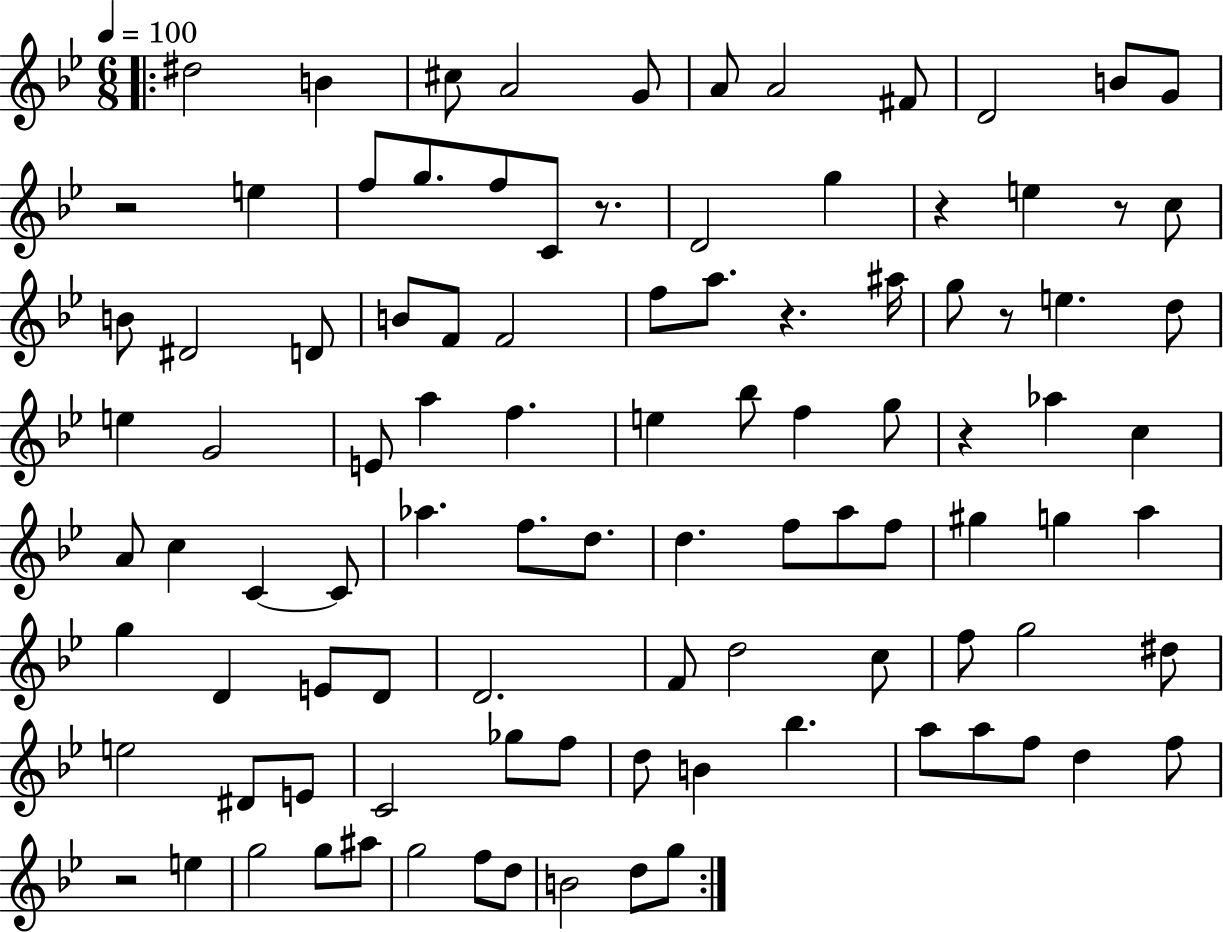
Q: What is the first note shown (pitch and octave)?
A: D#5